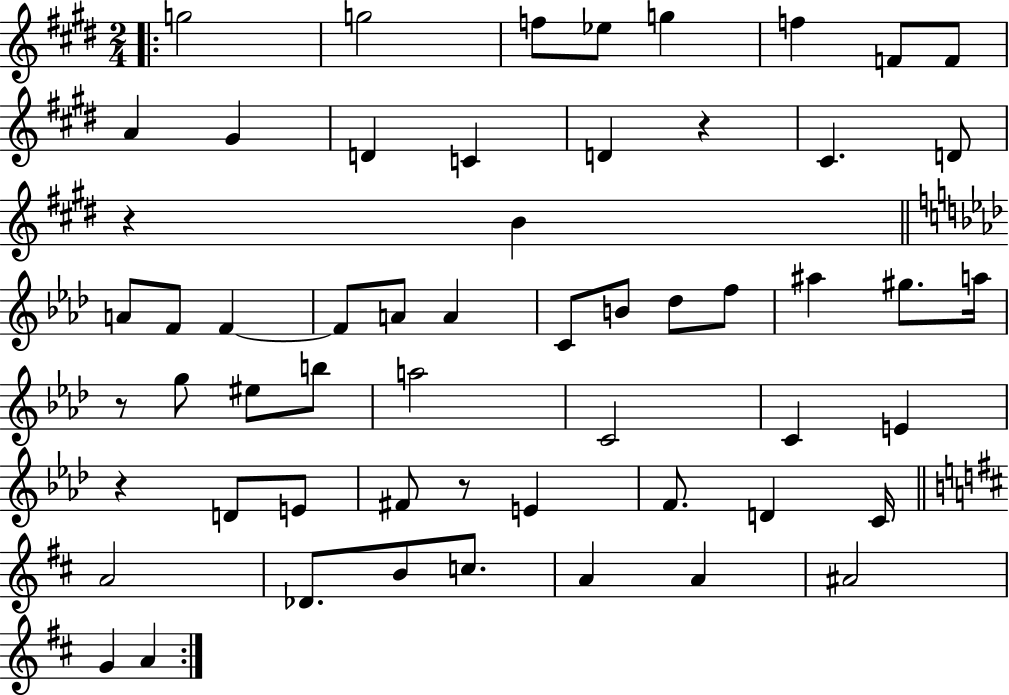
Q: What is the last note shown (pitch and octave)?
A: A4